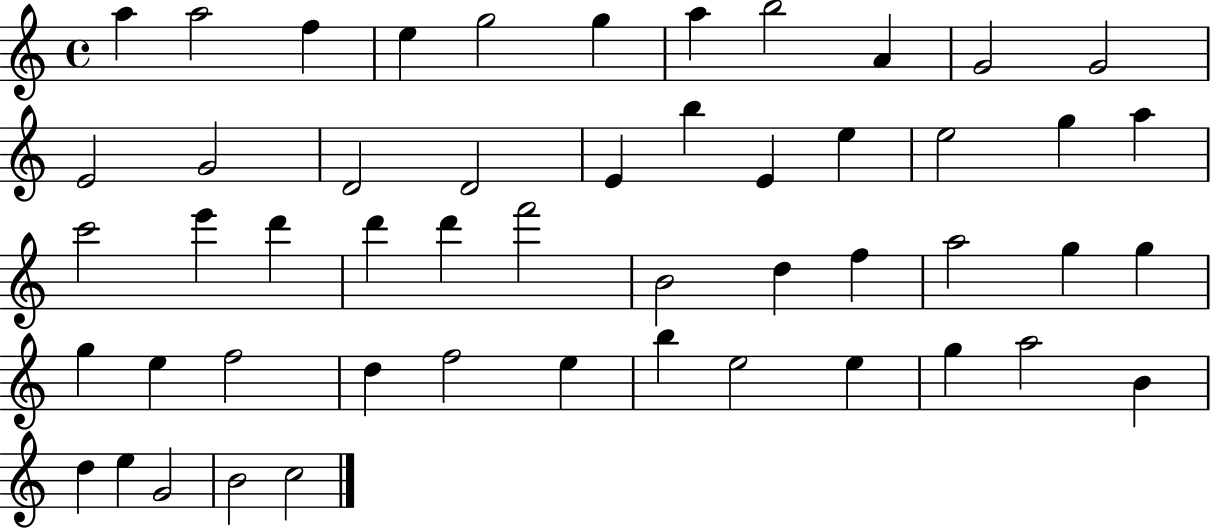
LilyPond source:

{
  \clef treble
  \time 4/4
  \defaultTimeSignature
  \key c \major
  a''4 a''2 f''4 | e''4 g''2 g''4 | a''4 b''2 a'4 | g'2 g'2 | \break e'2 g'2 | d'2 d'2 | e'4 b''4 e'4 e''4 | e''2 g''4 a''4 | \break c'''2 e'''4 d'''4 | d'''4 d'''4 f'''2 | b'2 d''4 f''4 | a''2 g''4 g''4 | \break g''4 e''4 f''2 | d''4 f''2 e''4 | b''4 e''2 e''4 | g''4 a''2 b'4 | \break d''4 e''4 g'2 | b'2 c''2 | \bar "|."
}